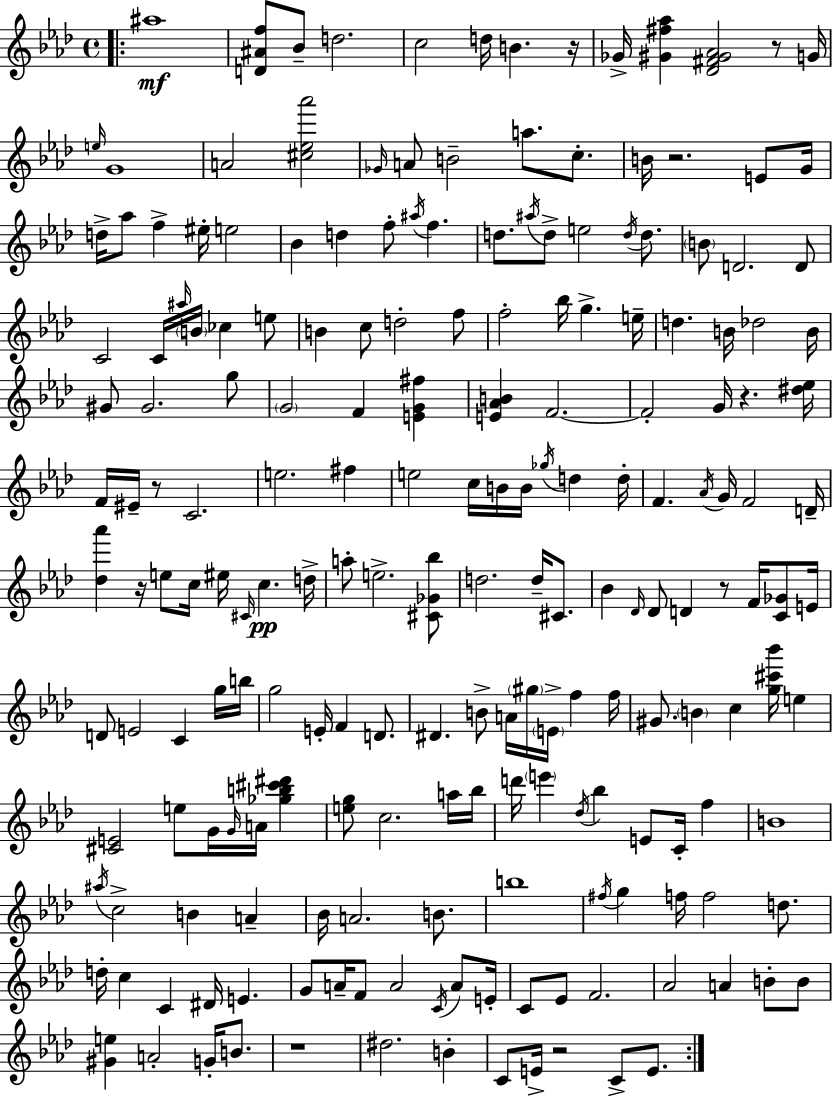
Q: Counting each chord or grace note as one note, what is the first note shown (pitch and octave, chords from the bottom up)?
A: A#5